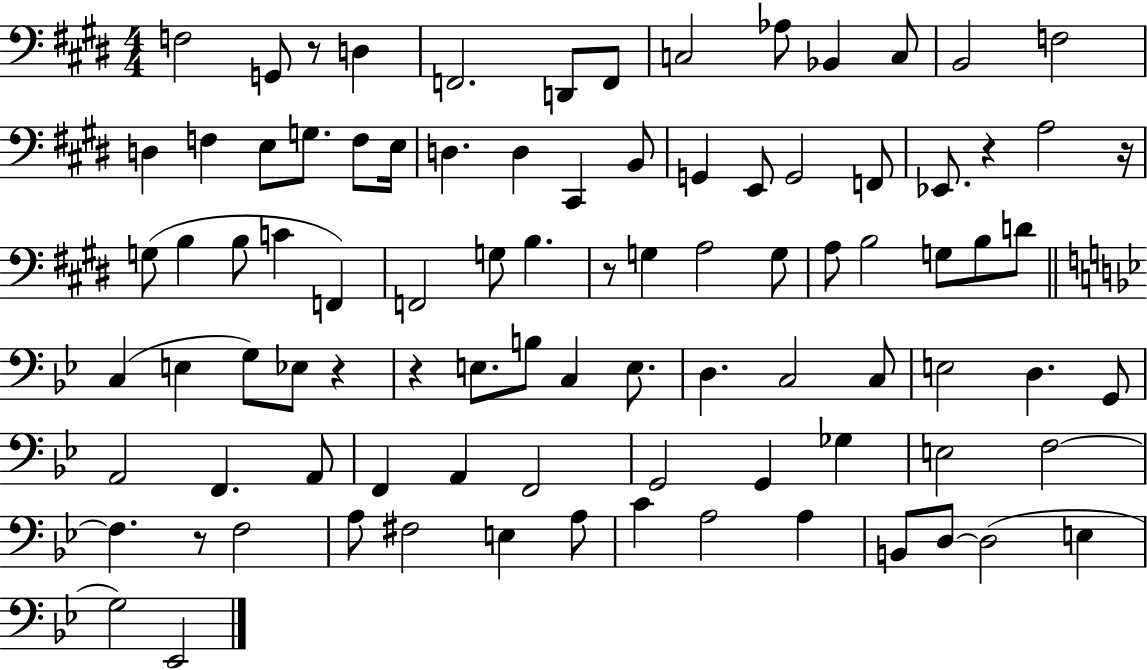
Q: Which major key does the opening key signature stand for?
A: E major